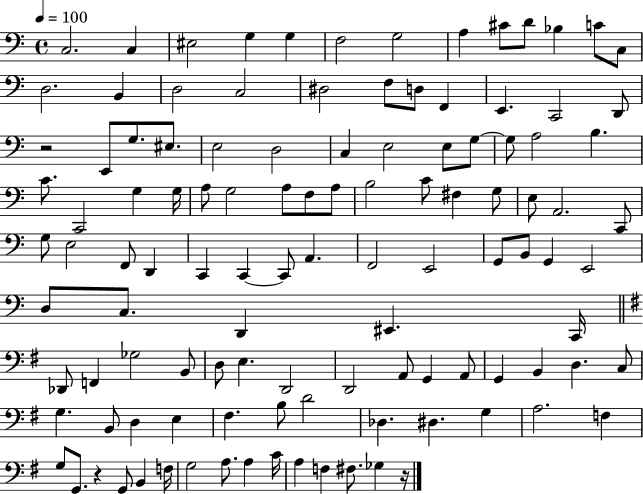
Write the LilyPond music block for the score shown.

{
  \clef bass
  \time 4/4
  \defaultTimeSignature
  \key c \major
  \tempo 4 = 100
  c2. c4 | eis2 g4 g4 | f2 g2 | a4 cis'8 d'8 bes4 c'8 c8 | \break d2. b,4 | d2 c2 | dis2 f8 d8 f,4 | e,4. c,2 d,8 | \break r2 e,8 g8. eis8. | e2 d2 | c4 e2 e8 g8~ | g8 a2 b4. | \break c'8. c,2 g4 g16 | a8 g2 a8 f8 a8 | b2 c'8 fis4 g8 | e8 a,2. c,8 | \break g8 e2 f,8 d,4 | c,4 c,4~ c,8 a,4. | f,2 e,2 | g,8 b,8 g,4 e,2 | \break d8 c8. d,4 eis,4. c,16 | \bar "||" \break \key g \major des,8 f,4 ges2 b,8 | d8 e4. d,2 | d,2 a,8 g,4 a,8 | g,4 b,4 d4. c8 | \break g4. b,8 d4 e4 | fis4. b8 d'2 | des4. dis4. g4 | a2. f4 | \break g8 g,8. r4 g,8 b,4 f16 | g2 a8. a4 c'16 | a4 f4 fis8. ges4 r16 | \bar "|."
}